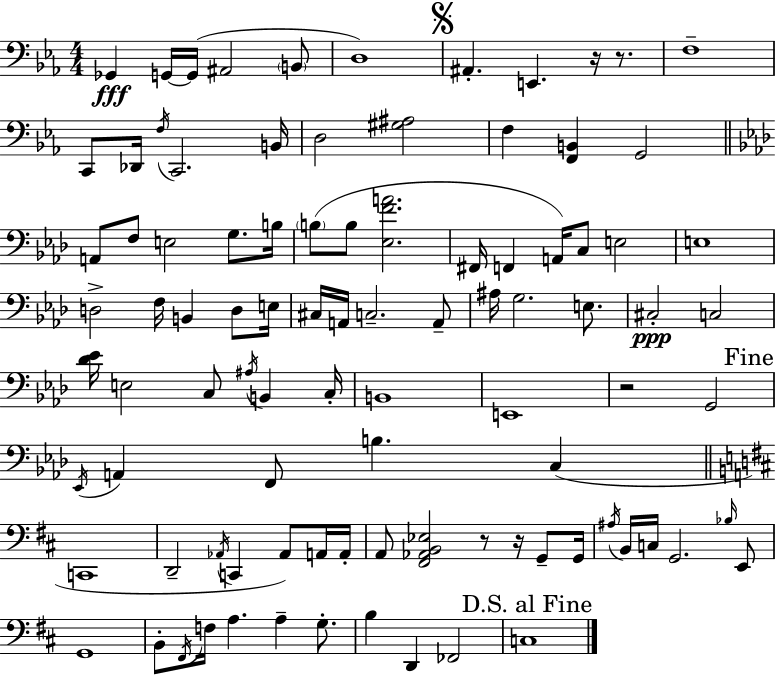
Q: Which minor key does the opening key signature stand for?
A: C minor